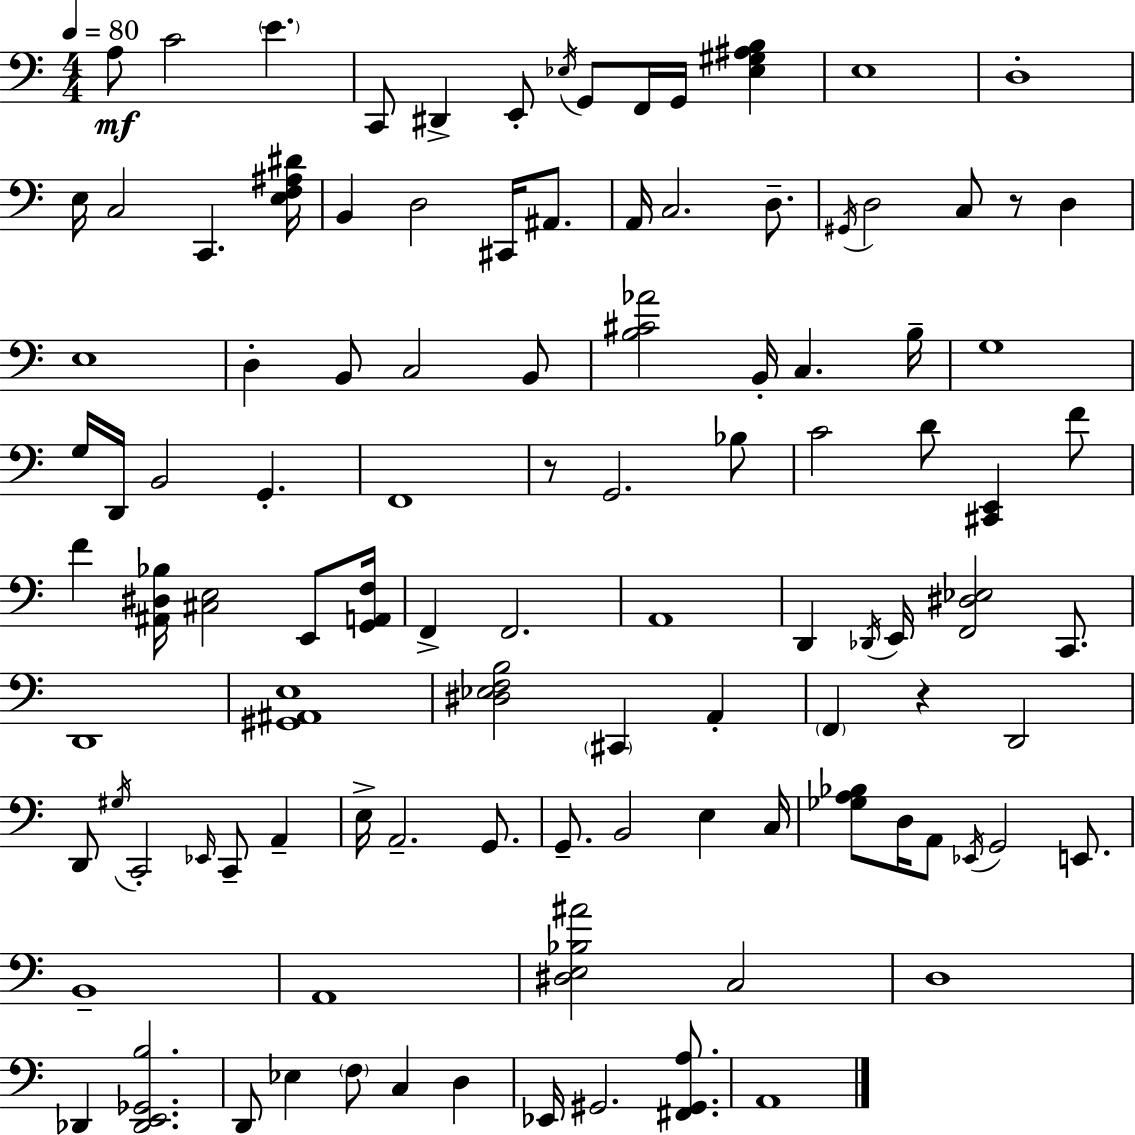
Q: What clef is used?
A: bass